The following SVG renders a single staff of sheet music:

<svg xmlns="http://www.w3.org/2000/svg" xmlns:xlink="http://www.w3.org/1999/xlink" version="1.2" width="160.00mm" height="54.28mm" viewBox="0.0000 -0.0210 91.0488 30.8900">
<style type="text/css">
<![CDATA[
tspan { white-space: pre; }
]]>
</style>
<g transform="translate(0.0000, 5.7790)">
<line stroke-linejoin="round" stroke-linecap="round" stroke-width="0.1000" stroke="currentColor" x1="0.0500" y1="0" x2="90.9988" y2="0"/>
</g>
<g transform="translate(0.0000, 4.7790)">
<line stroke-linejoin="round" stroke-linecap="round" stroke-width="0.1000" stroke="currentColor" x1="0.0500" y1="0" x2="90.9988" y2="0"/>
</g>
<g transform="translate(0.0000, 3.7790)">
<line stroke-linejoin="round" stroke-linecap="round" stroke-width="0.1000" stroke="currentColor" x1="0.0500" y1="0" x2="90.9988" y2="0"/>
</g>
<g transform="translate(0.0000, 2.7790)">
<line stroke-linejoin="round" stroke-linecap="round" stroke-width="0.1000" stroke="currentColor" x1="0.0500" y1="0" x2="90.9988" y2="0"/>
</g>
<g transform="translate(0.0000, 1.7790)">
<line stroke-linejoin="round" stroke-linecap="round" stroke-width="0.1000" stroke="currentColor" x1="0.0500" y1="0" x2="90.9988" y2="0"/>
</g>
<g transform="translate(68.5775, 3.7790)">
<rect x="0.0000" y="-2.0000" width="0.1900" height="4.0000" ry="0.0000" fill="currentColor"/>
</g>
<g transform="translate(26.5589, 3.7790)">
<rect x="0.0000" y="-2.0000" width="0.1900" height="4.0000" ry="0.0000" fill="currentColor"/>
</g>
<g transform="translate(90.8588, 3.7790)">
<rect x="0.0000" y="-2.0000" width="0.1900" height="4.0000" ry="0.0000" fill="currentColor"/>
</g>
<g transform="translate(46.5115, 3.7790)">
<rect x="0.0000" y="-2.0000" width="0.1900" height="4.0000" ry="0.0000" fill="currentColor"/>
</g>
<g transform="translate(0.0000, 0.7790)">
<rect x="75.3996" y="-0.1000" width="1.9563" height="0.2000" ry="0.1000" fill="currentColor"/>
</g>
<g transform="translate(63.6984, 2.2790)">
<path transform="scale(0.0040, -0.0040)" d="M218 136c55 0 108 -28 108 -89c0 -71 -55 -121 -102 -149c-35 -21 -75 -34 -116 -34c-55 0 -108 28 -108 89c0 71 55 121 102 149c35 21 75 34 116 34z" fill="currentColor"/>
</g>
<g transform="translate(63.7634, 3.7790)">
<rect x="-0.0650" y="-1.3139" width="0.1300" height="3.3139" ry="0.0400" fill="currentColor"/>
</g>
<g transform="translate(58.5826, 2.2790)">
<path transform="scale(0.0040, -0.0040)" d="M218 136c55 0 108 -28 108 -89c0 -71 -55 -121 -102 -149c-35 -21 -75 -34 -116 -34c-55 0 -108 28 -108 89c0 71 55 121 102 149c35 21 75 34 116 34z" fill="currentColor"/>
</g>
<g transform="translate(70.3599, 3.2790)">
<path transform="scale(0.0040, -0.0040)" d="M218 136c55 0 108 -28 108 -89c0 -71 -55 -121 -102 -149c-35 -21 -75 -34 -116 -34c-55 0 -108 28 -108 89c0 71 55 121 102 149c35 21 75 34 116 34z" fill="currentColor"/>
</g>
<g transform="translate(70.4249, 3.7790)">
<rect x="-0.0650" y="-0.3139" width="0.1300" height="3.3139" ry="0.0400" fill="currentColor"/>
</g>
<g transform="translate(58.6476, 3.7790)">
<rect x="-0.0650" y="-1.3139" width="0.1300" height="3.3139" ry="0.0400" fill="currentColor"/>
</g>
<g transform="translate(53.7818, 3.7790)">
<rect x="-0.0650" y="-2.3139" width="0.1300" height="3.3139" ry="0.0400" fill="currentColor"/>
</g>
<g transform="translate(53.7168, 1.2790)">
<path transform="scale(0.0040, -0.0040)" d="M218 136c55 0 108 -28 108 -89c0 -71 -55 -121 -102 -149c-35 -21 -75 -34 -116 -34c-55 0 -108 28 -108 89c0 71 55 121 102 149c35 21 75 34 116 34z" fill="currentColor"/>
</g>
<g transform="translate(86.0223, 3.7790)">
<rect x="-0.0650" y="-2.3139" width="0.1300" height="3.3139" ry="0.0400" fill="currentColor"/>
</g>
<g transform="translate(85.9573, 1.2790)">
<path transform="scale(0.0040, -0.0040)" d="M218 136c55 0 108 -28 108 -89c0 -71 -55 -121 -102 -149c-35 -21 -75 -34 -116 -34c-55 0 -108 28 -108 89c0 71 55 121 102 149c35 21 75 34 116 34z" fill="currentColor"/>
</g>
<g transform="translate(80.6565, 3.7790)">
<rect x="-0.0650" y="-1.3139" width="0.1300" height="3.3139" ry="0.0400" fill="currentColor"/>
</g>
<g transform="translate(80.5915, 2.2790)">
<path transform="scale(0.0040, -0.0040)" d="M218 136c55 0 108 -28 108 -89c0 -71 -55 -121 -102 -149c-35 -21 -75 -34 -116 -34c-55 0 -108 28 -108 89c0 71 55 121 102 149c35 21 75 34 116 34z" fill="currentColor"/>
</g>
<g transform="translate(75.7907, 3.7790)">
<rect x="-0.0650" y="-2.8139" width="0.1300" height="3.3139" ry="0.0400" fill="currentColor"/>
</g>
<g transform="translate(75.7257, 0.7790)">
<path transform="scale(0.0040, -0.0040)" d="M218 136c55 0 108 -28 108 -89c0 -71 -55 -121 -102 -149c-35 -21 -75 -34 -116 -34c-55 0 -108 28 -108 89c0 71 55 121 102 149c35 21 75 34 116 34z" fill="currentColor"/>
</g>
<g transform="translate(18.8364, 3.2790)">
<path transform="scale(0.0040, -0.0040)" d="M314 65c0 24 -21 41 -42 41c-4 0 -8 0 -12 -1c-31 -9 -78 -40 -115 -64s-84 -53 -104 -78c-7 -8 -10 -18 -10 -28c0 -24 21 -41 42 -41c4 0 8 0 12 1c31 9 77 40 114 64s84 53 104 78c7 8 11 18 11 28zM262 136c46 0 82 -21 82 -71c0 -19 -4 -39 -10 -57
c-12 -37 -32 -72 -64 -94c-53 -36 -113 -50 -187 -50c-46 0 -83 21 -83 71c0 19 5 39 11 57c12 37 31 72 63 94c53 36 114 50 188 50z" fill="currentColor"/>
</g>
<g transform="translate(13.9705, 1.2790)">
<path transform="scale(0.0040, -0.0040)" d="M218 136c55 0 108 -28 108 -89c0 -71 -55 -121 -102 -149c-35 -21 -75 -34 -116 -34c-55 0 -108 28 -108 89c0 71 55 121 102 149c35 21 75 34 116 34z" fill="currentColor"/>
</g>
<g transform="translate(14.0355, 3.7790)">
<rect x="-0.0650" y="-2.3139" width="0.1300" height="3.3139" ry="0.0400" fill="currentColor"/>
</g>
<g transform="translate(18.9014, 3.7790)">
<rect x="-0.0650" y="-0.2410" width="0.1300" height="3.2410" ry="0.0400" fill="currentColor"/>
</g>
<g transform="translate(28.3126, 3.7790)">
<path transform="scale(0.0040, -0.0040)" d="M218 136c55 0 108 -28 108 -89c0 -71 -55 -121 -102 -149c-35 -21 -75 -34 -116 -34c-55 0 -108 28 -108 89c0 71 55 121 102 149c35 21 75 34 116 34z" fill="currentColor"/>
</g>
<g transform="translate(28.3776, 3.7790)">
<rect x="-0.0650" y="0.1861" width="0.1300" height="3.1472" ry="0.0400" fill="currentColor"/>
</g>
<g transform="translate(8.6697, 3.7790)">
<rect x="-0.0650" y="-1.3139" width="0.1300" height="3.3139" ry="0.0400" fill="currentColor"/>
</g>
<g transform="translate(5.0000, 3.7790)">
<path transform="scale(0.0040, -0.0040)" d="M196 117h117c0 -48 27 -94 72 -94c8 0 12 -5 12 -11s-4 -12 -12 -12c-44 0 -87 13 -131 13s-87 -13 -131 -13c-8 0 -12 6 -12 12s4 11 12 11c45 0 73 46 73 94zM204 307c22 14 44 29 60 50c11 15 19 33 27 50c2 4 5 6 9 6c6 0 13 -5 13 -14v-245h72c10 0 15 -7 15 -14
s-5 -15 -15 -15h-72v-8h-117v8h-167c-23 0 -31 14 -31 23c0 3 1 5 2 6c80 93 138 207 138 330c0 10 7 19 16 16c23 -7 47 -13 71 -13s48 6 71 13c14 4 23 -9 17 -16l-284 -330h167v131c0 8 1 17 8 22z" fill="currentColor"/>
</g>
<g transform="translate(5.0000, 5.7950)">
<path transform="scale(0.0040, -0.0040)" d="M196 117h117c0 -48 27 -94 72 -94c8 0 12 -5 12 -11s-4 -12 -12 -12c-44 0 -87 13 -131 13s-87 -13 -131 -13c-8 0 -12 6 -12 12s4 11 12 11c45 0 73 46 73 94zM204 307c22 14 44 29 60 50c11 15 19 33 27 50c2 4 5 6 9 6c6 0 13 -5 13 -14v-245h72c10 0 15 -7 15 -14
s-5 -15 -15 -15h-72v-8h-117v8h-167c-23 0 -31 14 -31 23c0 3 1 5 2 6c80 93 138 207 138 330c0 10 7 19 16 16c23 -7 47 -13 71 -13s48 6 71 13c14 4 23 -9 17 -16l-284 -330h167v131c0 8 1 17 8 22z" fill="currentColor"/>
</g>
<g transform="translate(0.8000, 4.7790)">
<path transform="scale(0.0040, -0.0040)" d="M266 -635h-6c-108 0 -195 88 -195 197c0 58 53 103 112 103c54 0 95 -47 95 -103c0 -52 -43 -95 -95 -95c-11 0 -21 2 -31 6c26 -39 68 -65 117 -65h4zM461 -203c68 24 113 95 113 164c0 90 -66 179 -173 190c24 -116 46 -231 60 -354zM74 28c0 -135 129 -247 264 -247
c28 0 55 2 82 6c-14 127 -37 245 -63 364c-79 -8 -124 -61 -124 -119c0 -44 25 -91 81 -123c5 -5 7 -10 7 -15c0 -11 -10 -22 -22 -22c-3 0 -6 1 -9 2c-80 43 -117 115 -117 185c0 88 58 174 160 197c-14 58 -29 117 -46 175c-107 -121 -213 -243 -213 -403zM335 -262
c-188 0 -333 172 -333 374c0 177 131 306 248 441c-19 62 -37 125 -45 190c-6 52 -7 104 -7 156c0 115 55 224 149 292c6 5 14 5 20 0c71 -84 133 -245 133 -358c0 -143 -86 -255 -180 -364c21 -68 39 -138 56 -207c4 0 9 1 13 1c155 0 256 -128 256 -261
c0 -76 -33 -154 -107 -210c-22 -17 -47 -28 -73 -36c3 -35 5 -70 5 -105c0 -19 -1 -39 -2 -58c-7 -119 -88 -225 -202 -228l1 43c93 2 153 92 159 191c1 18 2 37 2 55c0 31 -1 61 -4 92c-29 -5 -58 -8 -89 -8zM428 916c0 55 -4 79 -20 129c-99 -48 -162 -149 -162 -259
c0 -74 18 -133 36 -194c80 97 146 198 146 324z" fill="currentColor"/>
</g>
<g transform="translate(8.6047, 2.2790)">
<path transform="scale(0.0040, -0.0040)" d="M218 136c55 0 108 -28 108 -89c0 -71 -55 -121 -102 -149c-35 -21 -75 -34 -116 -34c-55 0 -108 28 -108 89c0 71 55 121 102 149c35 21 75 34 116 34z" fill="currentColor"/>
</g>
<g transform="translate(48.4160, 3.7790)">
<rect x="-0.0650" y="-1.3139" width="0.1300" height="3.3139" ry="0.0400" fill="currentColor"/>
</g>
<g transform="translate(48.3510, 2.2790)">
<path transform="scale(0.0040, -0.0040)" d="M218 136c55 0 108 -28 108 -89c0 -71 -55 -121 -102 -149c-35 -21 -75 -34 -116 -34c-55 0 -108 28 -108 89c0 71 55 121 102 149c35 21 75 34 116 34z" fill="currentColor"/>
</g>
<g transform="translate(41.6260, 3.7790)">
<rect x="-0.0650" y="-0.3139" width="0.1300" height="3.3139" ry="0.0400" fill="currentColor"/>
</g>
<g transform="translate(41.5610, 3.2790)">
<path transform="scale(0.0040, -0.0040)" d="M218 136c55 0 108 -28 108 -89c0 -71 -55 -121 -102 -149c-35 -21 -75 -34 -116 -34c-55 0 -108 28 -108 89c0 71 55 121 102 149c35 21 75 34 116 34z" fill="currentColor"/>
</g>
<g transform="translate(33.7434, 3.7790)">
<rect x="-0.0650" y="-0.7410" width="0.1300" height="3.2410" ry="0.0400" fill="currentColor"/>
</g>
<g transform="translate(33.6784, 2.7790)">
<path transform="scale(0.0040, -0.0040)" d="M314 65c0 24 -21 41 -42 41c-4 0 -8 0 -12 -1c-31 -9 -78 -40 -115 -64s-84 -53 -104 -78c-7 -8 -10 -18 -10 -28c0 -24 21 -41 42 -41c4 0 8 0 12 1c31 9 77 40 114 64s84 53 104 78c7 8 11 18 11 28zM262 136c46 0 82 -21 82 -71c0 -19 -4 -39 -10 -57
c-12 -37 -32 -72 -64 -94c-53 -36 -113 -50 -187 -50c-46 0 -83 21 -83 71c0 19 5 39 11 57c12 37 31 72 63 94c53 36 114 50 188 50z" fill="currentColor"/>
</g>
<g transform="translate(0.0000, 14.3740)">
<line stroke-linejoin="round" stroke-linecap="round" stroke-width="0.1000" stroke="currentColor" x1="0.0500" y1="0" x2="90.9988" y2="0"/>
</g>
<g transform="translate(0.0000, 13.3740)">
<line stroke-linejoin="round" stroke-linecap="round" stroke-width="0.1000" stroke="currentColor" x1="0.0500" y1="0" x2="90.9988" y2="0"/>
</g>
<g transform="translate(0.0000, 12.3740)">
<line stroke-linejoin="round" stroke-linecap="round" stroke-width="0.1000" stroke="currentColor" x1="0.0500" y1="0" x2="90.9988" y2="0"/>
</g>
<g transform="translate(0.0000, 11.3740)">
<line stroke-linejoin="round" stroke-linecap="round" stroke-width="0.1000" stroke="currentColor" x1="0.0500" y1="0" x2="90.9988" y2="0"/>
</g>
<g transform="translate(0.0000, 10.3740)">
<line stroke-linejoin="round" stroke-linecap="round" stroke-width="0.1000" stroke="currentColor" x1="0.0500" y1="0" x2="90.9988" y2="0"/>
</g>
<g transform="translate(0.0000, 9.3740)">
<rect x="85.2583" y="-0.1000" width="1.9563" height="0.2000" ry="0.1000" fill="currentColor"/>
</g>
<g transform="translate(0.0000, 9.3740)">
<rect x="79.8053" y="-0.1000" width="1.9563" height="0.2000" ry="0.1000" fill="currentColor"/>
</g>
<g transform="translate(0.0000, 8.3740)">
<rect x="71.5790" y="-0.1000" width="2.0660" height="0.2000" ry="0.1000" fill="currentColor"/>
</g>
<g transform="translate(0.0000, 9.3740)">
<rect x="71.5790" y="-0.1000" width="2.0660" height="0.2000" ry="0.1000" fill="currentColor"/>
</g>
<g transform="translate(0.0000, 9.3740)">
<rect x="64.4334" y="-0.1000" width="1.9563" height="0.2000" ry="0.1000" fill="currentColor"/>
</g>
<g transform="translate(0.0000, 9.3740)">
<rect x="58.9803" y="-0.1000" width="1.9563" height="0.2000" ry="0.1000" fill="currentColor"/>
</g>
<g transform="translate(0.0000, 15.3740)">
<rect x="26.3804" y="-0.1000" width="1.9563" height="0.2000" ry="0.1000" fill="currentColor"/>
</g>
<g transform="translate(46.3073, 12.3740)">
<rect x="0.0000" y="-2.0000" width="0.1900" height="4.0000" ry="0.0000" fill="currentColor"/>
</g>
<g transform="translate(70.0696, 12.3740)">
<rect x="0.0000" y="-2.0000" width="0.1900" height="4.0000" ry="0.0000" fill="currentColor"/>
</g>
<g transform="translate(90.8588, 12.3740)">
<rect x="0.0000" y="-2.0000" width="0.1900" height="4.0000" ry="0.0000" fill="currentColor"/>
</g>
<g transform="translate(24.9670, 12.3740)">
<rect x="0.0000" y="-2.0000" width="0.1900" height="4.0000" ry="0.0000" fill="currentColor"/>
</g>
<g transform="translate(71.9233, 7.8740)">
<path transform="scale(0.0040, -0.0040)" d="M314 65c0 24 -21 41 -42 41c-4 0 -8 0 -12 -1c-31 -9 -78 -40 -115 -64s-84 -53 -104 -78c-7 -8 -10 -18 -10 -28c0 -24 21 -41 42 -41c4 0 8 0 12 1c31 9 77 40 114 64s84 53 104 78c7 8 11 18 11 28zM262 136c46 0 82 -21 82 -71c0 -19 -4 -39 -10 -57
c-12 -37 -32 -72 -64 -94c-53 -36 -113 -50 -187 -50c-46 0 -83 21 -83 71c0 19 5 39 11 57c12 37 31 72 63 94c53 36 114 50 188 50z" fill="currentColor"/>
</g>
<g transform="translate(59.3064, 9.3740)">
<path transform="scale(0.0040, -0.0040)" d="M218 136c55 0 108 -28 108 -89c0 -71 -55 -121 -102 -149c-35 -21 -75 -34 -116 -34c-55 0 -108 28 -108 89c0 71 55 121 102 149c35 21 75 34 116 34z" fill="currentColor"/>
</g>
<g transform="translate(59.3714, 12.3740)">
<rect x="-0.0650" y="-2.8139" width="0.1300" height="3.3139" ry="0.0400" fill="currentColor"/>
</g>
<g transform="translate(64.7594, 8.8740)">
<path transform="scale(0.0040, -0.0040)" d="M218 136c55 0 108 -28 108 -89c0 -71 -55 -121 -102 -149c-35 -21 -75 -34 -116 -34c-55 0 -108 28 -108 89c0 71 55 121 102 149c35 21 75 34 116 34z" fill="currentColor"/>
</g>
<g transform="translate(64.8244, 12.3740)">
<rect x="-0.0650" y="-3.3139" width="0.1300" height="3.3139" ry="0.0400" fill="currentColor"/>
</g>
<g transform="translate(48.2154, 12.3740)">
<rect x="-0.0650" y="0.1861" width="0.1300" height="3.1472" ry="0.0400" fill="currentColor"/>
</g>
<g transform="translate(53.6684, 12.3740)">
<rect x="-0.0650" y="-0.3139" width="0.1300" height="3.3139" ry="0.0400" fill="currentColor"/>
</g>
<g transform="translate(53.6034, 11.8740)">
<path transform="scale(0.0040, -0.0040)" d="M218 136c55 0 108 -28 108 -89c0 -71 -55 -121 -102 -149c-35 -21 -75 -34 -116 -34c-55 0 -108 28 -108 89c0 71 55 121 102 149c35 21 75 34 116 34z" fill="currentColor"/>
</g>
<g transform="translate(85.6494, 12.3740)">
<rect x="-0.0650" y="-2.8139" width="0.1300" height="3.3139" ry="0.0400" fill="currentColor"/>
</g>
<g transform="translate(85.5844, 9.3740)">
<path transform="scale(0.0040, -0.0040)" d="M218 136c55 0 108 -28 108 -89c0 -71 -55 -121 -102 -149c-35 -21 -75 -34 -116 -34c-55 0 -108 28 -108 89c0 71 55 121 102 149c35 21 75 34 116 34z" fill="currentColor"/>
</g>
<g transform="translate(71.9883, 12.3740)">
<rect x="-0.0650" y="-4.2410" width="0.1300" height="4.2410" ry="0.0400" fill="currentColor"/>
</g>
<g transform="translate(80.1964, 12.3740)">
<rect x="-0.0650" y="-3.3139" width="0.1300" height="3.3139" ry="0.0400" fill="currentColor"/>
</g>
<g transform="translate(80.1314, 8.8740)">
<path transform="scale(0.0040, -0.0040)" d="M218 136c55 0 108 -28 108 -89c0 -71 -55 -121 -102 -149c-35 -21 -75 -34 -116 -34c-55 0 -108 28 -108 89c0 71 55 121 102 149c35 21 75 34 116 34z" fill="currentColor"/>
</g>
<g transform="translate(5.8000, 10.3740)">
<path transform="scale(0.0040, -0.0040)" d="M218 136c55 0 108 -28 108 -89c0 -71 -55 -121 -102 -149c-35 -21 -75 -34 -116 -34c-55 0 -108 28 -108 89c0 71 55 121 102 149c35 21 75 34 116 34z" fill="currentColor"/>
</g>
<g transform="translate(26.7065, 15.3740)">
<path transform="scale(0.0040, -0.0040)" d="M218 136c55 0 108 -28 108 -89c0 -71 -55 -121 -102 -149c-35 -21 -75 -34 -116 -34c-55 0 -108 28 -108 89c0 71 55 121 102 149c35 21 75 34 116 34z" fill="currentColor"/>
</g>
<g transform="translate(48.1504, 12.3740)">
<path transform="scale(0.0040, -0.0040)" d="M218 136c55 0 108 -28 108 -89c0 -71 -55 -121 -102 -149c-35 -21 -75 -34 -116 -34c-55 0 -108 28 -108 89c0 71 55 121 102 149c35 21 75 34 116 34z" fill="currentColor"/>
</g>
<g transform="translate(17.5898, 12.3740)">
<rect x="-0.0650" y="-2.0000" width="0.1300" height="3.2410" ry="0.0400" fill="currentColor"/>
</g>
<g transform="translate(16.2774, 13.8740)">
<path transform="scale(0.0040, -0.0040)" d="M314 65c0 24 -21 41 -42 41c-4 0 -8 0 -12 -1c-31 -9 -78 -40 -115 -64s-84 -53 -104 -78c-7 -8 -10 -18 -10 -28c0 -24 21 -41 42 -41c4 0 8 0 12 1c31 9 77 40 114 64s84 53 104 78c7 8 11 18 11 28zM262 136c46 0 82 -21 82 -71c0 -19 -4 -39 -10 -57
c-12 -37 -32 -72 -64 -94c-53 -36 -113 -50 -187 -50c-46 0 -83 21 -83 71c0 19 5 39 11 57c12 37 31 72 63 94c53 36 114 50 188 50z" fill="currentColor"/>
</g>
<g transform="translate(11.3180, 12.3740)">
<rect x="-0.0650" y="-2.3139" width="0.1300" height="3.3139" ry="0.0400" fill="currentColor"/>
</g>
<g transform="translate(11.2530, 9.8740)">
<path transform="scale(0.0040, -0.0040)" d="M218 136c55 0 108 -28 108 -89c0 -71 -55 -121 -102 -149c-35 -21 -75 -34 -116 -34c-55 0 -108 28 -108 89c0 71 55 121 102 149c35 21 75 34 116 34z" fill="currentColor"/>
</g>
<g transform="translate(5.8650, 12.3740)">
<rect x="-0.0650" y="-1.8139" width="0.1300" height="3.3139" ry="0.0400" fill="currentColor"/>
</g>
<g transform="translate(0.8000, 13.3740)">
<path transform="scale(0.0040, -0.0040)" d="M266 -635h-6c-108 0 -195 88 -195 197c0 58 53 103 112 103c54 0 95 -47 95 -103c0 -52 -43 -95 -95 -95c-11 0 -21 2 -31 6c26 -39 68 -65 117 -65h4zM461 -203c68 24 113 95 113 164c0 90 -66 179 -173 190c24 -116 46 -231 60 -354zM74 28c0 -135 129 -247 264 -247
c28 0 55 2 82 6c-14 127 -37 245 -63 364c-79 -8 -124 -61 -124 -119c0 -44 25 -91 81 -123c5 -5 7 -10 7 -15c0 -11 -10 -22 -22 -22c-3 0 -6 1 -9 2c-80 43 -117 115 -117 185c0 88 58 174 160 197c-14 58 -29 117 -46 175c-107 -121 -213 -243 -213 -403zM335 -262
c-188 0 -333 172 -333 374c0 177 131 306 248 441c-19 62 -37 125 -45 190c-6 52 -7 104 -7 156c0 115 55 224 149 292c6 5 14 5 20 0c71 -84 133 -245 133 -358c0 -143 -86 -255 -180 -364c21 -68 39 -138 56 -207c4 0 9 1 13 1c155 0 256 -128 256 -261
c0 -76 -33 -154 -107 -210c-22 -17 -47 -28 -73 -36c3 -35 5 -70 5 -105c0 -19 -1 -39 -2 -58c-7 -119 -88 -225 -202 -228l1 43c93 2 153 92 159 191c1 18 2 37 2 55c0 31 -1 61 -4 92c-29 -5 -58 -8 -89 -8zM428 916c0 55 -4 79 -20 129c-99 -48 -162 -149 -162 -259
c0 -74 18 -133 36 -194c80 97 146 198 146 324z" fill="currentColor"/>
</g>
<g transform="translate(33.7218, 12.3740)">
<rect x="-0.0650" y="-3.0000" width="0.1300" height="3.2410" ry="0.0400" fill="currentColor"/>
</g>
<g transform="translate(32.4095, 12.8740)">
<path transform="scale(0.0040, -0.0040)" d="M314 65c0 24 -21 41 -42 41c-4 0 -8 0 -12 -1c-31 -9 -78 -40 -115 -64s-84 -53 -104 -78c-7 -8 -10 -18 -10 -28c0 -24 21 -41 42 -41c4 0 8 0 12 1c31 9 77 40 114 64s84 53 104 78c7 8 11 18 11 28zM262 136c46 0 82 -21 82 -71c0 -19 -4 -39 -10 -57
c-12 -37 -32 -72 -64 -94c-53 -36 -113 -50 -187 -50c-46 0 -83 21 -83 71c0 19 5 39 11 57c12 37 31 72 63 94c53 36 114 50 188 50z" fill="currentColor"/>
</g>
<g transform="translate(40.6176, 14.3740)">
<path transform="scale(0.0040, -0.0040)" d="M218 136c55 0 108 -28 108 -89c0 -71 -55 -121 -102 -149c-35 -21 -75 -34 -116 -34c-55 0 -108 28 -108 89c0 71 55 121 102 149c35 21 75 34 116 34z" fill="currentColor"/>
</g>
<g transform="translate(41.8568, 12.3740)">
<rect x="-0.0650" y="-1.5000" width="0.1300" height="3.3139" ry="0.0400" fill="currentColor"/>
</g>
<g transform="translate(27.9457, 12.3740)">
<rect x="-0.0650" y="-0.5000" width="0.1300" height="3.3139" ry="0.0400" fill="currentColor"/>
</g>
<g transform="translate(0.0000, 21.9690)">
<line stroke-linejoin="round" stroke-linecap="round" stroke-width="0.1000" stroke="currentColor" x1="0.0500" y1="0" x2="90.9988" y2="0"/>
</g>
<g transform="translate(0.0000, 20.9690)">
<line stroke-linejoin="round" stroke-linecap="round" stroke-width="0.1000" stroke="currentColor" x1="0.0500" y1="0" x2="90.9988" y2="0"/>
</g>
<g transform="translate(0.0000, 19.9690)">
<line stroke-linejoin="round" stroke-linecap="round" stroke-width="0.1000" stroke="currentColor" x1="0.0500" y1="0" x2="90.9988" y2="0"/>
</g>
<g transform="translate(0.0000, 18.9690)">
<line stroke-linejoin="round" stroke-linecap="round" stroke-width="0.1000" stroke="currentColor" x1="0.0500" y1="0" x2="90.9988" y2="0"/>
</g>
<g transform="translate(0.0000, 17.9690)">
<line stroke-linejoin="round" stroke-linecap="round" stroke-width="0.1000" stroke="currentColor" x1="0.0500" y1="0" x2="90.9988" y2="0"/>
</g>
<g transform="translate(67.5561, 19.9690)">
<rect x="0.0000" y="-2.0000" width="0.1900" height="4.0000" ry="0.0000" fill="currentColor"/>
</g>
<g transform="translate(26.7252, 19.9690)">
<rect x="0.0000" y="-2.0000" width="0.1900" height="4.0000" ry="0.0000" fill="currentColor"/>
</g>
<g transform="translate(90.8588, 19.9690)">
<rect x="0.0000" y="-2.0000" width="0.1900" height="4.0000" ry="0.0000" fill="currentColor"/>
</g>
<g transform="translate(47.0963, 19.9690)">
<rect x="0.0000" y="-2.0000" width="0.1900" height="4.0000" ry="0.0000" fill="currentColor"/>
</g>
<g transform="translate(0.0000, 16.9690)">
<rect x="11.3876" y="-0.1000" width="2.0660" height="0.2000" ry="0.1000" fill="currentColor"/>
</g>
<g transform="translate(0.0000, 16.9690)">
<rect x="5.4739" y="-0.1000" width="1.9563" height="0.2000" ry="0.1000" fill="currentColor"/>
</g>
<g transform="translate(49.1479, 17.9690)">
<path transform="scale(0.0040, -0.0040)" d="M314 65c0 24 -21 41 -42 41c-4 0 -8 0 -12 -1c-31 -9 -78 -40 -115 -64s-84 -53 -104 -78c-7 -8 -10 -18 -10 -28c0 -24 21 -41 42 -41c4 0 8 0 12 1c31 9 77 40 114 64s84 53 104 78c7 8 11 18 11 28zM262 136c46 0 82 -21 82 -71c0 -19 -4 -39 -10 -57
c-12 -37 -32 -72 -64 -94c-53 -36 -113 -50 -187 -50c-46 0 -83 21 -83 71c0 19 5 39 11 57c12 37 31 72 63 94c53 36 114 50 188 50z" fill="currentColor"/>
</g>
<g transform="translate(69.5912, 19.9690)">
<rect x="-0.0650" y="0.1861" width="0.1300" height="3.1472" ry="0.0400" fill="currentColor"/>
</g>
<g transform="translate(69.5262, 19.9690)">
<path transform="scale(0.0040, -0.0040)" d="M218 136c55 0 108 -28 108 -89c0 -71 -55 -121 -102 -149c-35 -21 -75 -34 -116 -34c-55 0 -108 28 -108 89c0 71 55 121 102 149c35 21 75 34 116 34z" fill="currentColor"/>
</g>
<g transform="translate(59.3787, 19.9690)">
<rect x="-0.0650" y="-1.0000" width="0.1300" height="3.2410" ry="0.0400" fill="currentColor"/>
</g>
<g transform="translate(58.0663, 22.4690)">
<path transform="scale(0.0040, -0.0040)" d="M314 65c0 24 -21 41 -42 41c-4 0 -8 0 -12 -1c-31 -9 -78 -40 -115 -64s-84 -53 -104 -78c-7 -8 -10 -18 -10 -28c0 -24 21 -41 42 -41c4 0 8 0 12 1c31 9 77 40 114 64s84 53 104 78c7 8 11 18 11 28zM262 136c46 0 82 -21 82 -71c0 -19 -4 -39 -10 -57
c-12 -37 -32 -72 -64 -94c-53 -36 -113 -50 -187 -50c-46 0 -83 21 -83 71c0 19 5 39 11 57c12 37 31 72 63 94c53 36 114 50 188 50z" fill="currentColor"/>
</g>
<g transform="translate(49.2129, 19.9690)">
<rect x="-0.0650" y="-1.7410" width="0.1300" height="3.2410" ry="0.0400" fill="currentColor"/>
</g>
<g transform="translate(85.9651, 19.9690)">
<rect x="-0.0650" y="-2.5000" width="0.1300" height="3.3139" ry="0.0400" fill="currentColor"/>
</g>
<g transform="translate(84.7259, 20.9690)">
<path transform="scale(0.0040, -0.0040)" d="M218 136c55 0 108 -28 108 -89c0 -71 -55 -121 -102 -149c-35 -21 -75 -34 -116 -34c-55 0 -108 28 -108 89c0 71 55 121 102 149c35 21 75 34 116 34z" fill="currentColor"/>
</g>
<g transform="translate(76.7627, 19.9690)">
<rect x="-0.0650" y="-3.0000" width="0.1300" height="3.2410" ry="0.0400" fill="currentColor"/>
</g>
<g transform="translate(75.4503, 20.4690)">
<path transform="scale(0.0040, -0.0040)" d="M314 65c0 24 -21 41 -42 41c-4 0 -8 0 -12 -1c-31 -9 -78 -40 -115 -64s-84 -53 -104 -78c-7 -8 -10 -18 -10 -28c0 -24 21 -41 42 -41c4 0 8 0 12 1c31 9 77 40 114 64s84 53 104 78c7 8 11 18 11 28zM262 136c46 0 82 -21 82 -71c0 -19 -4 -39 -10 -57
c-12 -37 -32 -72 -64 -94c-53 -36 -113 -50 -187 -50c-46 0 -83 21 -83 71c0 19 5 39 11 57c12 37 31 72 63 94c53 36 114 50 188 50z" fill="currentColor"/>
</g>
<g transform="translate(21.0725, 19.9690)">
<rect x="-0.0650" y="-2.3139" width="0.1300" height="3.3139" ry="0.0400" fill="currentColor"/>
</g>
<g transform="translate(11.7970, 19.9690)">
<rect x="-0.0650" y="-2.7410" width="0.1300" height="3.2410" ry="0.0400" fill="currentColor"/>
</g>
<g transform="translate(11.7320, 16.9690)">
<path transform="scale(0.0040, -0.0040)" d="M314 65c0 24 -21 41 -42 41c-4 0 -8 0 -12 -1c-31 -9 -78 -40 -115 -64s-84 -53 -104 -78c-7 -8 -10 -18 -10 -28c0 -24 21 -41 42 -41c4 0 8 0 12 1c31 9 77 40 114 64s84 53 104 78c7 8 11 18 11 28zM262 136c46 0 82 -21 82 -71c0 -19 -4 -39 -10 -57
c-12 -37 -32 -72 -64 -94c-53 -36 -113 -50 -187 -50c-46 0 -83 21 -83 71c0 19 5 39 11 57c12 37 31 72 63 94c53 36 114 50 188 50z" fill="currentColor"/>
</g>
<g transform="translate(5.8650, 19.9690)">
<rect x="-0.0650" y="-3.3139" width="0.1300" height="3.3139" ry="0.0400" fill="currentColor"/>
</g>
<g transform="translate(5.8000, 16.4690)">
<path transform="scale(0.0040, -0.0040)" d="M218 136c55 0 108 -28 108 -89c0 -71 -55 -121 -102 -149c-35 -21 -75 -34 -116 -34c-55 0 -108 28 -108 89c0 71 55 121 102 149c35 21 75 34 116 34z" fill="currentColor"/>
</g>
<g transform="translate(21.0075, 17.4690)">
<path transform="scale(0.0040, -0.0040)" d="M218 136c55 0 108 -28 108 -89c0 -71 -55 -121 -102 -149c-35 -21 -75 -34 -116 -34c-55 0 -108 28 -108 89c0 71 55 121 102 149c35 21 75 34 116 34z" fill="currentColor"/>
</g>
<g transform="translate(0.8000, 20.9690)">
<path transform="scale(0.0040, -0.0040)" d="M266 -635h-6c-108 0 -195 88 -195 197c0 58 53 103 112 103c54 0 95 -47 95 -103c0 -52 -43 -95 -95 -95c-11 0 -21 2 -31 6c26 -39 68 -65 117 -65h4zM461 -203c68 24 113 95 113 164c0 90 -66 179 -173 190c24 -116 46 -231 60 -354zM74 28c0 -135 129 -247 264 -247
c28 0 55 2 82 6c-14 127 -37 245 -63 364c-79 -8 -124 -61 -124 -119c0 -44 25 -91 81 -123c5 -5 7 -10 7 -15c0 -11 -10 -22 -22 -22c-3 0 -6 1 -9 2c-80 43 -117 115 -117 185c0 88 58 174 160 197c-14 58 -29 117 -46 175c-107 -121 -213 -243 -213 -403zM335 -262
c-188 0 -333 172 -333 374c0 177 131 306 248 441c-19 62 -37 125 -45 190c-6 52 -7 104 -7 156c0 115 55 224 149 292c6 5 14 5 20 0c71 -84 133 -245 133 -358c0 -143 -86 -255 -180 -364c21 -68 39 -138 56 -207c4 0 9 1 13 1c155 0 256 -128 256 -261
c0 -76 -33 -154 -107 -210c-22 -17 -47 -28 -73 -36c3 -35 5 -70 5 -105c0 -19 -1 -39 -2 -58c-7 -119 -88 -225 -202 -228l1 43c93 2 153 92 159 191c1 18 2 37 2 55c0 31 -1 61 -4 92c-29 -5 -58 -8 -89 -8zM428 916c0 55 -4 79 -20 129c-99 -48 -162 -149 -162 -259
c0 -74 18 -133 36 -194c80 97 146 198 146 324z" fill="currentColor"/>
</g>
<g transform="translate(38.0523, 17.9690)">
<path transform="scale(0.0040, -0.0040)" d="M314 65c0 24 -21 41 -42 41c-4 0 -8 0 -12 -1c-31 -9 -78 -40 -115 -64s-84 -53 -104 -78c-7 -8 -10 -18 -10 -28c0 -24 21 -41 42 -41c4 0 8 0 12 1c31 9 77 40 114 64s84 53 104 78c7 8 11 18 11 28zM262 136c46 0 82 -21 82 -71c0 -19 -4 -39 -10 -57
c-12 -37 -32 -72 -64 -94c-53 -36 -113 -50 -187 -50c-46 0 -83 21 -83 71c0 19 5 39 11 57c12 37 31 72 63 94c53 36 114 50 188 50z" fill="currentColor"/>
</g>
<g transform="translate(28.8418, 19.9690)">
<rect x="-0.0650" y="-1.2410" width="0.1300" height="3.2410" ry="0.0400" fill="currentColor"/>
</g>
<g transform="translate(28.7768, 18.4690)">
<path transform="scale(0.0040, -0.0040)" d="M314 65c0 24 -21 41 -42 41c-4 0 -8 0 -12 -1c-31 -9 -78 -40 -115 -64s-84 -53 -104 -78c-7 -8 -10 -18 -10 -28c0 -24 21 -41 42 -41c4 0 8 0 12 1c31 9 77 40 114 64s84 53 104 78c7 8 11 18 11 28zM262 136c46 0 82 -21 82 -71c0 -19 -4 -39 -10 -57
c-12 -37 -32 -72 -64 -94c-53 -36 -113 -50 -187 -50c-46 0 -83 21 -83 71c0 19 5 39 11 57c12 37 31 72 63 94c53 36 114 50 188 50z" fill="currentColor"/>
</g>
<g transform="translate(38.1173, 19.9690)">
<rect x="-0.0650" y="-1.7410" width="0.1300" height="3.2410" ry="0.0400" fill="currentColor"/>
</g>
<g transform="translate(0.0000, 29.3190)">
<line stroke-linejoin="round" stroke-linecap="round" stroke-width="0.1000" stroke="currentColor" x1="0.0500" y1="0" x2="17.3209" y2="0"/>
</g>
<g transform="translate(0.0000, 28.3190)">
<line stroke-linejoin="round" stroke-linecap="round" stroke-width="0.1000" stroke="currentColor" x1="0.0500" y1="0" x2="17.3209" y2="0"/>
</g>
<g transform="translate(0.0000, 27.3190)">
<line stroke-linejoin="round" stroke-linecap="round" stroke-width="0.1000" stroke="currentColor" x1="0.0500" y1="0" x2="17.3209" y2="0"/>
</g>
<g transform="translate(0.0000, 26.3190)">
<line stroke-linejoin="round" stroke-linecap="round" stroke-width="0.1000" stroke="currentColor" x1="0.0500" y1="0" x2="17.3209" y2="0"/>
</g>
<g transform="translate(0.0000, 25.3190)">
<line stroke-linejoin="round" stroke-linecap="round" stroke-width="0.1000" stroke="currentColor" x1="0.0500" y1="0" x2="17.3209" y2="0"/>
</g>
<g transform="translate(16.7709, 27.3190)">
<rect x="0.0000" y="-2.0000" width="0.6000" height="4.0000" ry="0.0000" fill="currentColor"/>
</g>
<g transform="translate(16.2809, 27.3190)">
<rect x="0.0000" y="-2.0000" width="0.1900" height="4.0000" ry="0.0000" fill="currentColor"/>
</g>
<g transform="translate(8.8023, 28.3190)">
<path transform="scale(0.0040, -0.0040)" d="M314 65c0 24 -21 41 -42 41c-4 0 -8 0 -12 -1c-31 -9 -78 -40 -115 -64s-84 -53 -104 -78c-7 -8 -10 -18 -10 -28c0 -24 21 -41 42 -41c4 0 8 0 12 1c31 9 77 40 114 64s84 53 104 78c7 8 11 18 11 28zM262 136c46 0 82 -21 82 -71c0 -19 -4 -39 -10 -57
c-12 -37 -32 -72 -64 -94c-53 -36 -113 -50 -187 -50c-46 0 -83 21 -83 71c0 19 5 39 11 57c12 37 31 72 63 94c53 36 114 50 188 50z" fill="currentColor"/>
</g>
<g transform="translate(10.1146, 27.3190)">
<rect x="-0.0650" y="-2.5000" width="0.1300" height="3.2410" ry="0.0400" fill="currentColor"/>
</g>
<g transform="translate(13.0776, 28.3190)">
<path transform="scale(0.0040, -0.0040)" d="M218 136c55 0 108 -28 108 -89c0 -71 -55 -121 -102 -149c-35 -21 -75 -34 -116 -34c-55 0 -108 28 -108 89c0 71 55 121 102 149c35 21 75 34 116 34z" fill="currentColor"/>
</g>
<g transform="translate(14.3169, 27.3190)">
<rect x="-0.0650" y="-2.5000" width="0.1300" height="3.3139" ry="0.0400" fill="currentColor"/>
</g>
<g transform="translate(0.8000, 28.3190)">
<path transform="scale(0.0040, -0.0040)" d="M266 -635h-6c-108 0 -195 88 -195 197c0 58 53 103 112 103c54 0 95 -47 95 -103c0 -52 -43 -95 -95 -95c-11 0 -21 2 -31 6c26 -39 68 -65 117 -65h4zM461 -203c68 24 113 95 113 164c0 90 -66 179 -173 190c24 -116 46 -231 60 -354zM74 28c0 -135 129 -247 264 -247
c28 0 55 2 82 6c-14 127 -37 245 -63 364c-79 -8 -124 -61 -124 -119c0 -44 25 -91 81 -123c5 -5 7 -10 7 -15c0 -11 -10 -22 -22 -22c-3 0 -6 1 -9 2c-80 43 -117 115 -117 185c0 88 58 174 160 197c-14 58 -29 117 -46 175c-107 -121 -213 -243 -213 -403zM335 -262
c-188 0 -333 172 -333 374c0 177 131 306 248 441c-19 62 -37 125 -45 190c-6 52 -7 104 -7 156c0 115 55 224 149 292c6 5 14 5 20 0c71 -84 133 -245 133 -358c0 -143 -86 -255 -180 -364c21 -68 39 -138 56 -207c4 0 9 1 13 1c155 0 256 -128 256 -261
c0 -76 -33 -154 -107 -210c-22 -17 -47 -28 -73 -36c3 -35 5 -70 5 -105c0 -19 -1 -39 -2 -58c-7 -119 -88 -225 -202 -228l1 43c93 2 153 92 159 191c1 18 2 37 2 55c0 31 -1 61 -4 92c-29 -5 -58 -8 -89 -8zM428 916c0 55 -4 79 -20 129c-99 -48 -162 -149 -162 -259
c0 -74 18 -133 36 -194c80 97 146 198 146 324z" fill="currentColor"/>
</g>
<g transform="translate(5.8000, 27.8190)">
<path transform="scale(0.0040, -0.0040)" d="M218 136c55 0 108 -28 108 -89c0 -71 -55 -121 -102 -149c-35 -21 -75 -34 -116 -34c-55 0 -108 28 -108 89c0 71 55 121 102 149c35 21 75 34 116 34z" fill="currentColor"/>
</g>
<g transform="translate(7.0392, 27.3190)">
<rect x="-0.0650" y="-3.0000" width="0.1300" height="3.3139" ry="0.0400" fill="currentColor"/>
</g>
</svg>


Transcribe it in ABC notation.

X:1
T:
M:4/4
L:1/8
K:C
e2 g2 c4 | B2 d4 c2 | e2 g2 e2 e2 | c2 a2 e2 g2 |
f2 g2 F4 | C2 A4 E2 | B2 c2 a2 b2 | d'4 b2 a2 |
b2 a4 g2 | e4 f4 | f4 D4 | B2 A4 G2 |
A2 G4 G2 |]